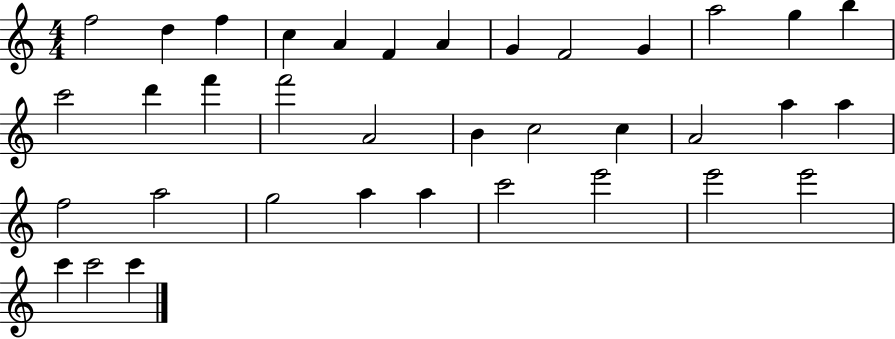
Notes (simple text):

F5/h D5/q F5/q C5/q A4/q F4/q A4/q G4/q F4/h G4/q A5/h G5/q B5/q C6/h D6/q F6/q F6/h A4/h B4/q C5/h C5/q A4/h A5/q A5/q F5/h A5/h G5/h A5/q A5/q C6/h E6/h E6/h E6/h C6/q C6/h C6/q